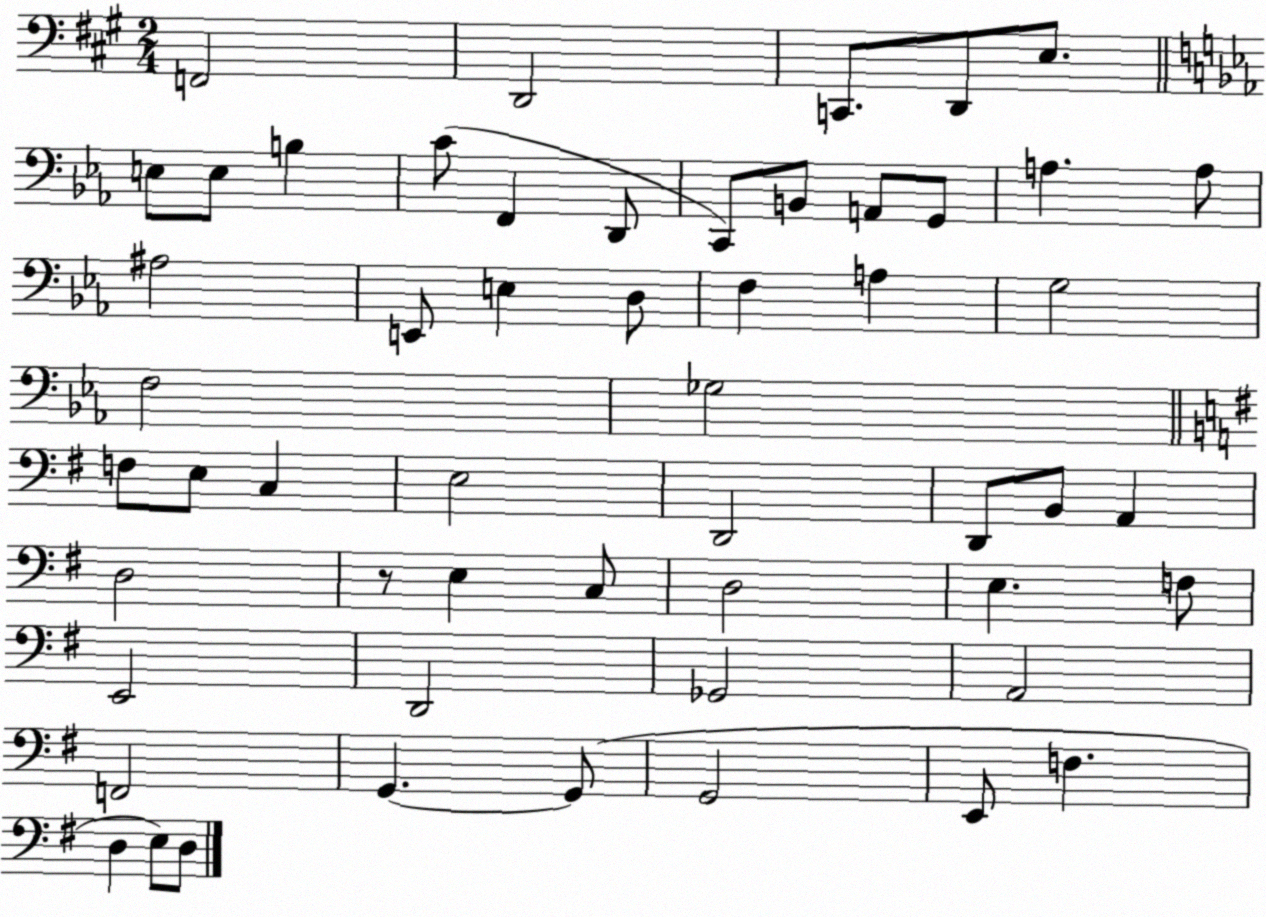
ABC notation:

X:1
T:
M:2/4
L:1/8
K:A clef=bass
=F,,4 | D,,4 | =C,,3/2 D,, E,3/2 ||
K:Eb clef=bass
=E, =E, =B,2 | (C F,,2 D,, | C,,) =B,, =A,, G,, | =A,3 =A, |
^A,4 | =E,, =E,2 D, | F,2 =A,2 | G,4 |
F,4 | _G,4 ||
K:G clef=bass
=F, E, C,2 | E,4 | D,,4 | D,, B,, A,,2 |
D,4 | z E,2 C, | D,4 | E,3 =F, |
E,,4 | D,,4 | _G,,4 | A,,4 |
=F,,4 | G,,3- (G,, | G,,4 | E,, =F,3 |
D,2 E,) D, |]